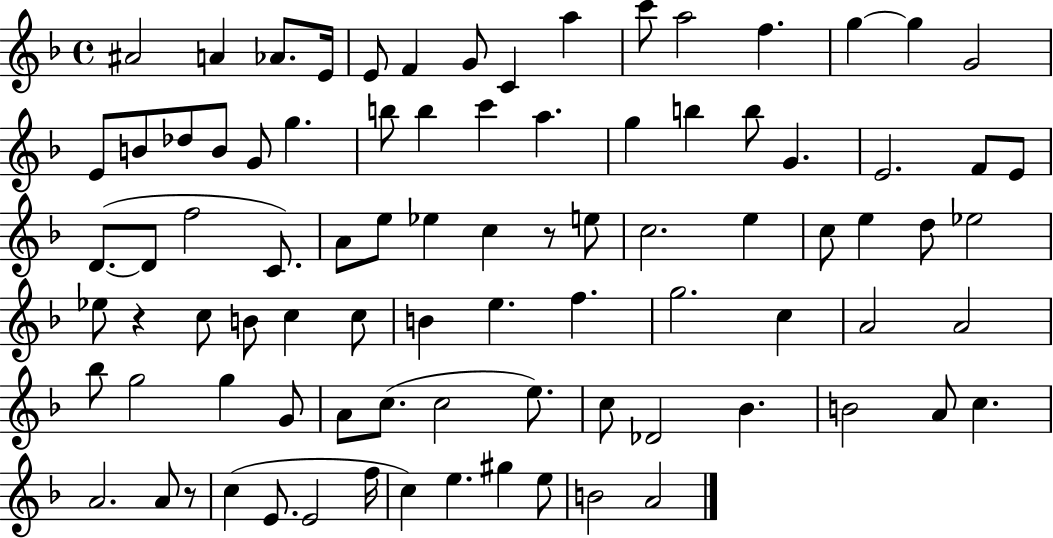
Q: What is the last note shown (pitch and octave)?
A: A4